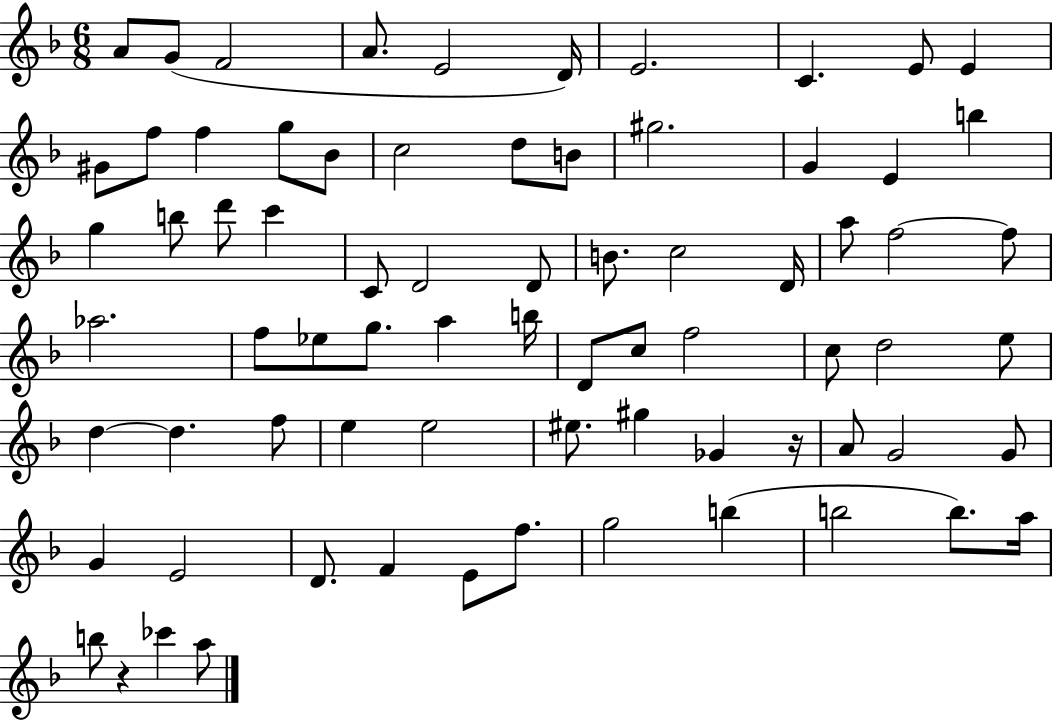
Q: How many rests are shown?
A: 2